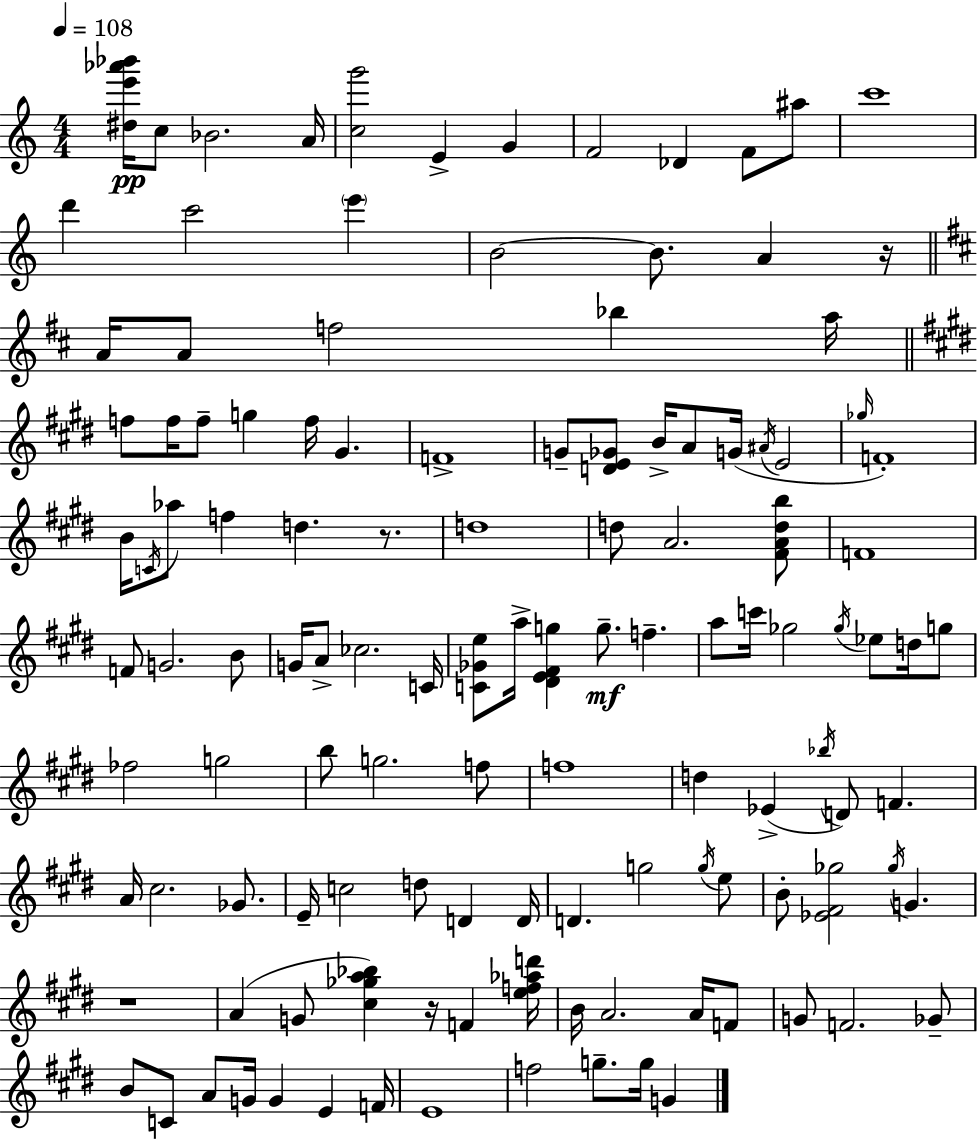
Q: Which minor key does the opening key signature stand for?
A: A minor